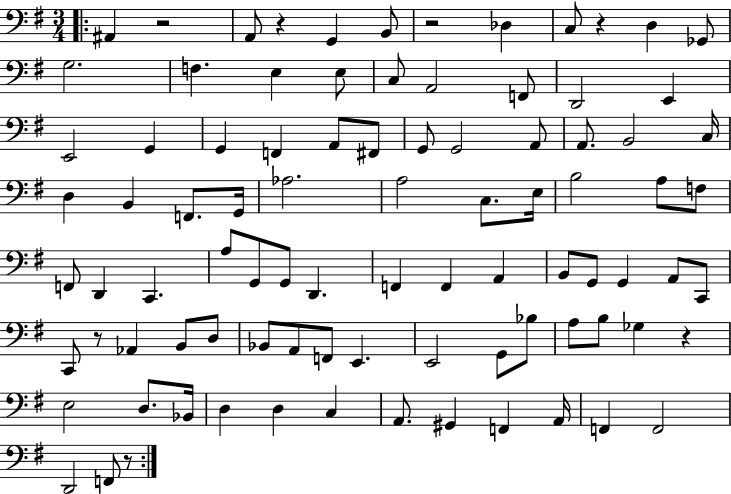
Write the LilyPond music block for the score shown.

{
  \clef bass
  \numericTimeSignature
  \time 3/4
  \key g \major
  \repeat volta 2 { \bar ".|:" ais,4 r2 | a,8 r4 g,4 b,8 | r2 des4 | c8 r4 d4 ges,8 | \break g2. | f4. e4 e8 | c8 a,2 f,8 | d,2 e,4 | \break e,2 g,4 | g,4 f,4 a,8 fis,8 | g,8 g,2 a,8 | a,8. b,2 c16 | \break d4 b,4 f,8. g,16 | aes2. | a2 c8. e16 | b2 a8 f8 | \break f,8 d,4 c,4. | a8 g,8 g,8 d,4. | f,4 f,4 a,4 | b,8 g,8 g,4 a,8 c,8 | \break c,8 r8 aes,4 b,8 d8 | bes,8 a,8 f,8 e,4. | e,2 g,8 bes8 | a8 b8 ges4 r4 | \break e2 d8. bes,16 | d4 d4 c4 | a,8. gis,4 f,4 a,16 | f,4 f,2 | \break d,2 f,8 r8 | }
}